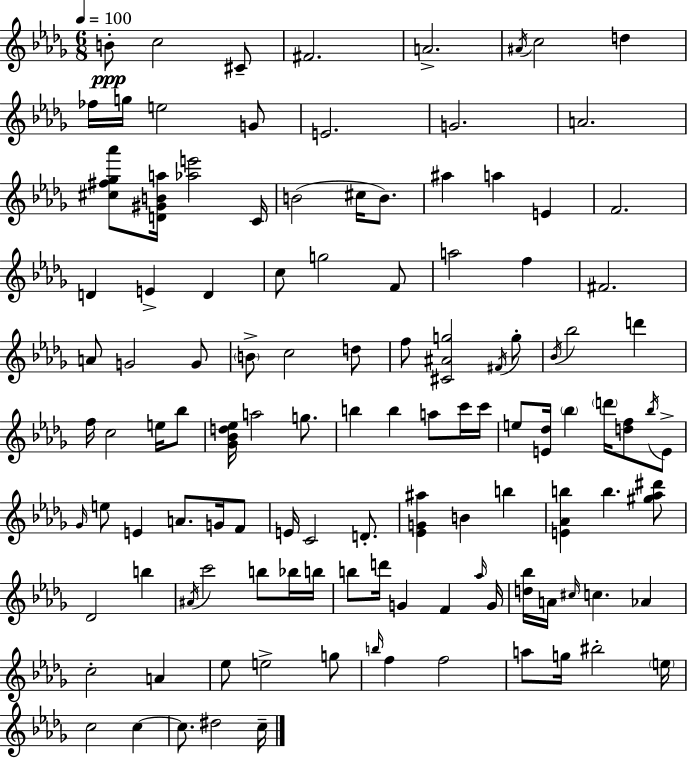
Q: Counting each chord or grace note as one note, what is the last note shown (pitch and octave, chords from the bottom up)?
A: C5